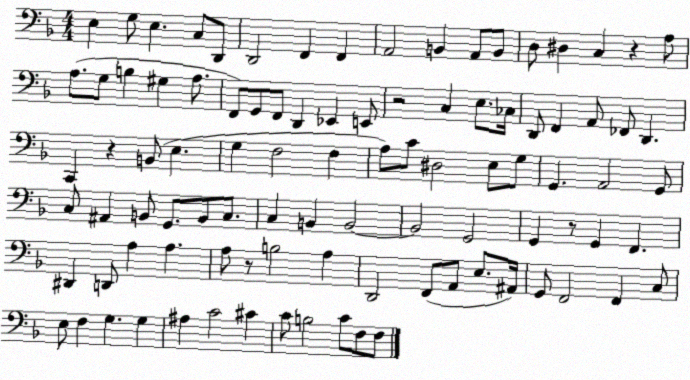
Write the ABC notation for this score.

X:1
T:
M:4/4
L:1/8
K:F clef=bass
E,2 G, E,3 C, D,, | D,,4 F,,2 F,,2 | A,,4 =B,,2 A,, =B,, | D, ^D,2 C,2 z2 A, |
(A,3/2 G, =B,2 ^G,2 A,3/2 | F,,) G,, F,, D,,2 _E,,2 =E,, | z4 C,2 E,3/2 _C,/2 | D,, F,,2 A,, _F,, D,,3 |
C,,2 z2 (=B,, E,3 | G,2 F,4 F,2 | A,) C ^D,4 E, G, | G,,3 A,,4 G,, |
C, ^A,,2 =B,, G,,3/2 =B,, C,3/2 | C,2 =B,,2 =B,,4- | =B,,4 G,,4 | G,,2 z G,,2 F,,3 |
^D,,2 =D,, A,2 A,3 | A, z =B,4 A,2 | D,,4 (F,, A,, E,3/2 ^A,,/2) | G,, F,,4 F,,2 C, |
E, F,2 G,3 G,2 | ^A,2 C4 ^C2 | C =B,4 C F, F, |]